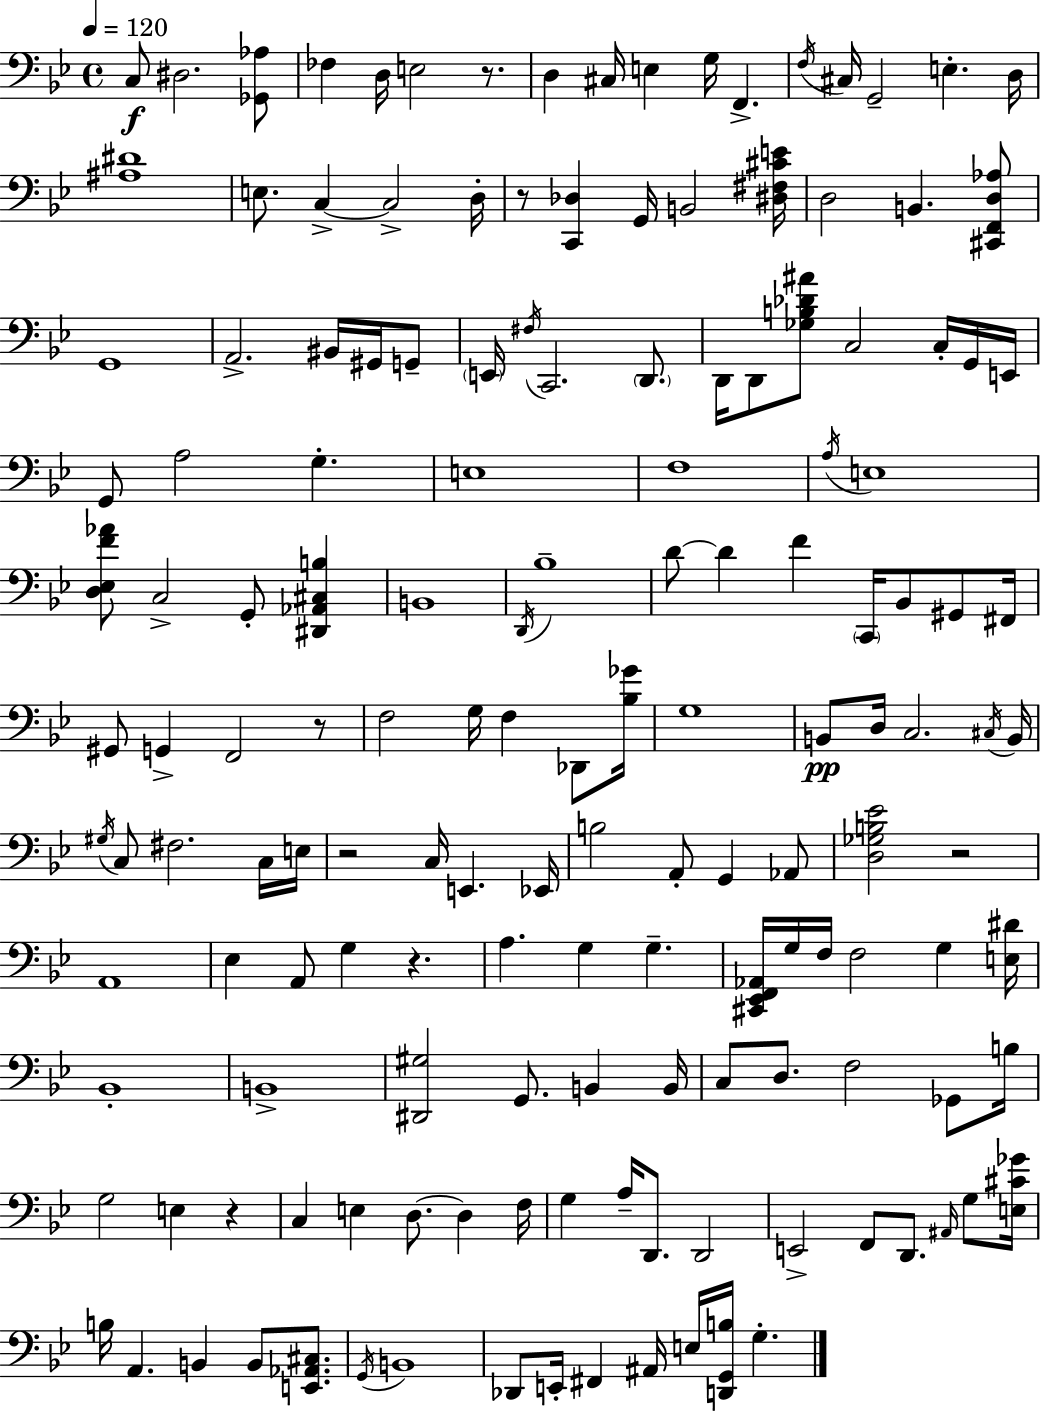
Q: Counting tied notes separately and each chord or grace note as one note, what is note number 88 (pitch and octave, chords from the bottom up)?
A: B3